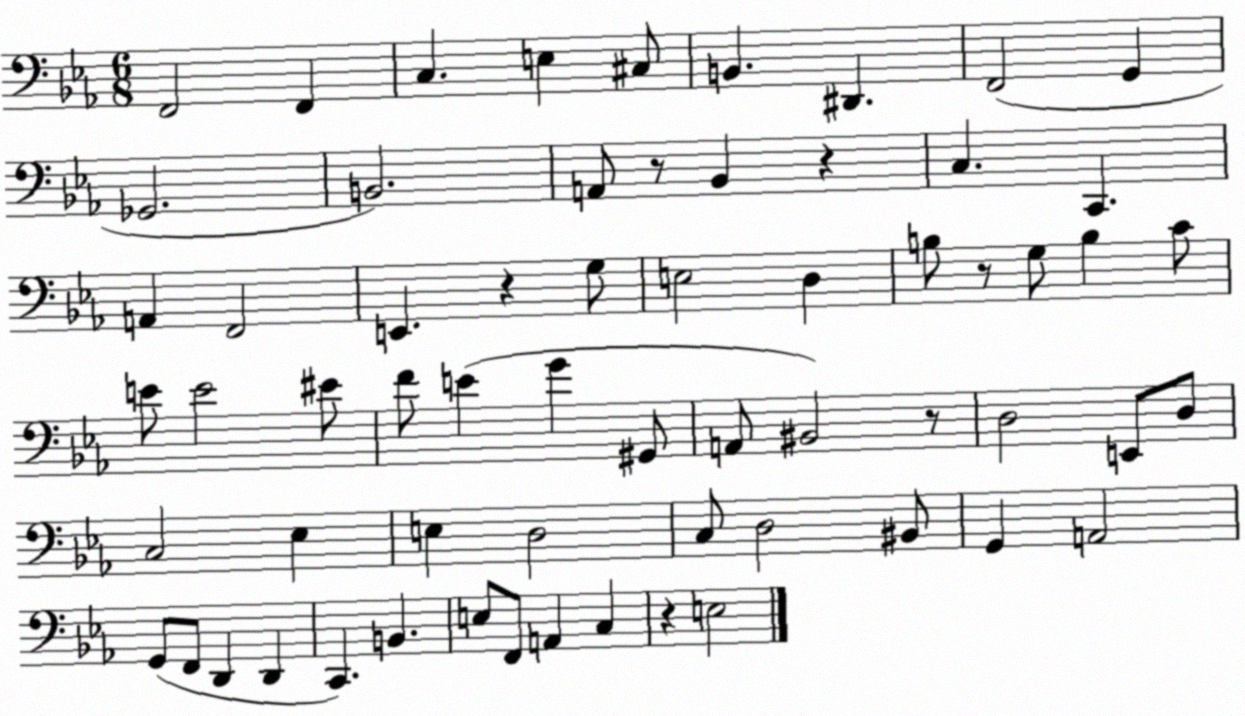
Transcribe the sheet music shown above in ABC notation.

X:1
T:
M:6/8
L:1/8
K:Eb clef=bass
F,,4 F,,2 | C,3 =E,2 ^C, | =B,,3 ^D,,3 | (F,,4 G,,2 |
_G,,6 | =B,,6) | =A,, z B,,2 z2 | C,3 C,,3 |
=A,,2 F,,4 | =E,,3 z2 G, | =E,4 D,2 | =B, z G, =B,2 C |
=E =E4 ^E | F (=E2 G2 ^G,, | =A,, ^B,,4) z | D,4 =E,, D, |
C,4 E,2 | =E,2 D,4 | C, D,4 ^B,, | G,,2 =A,,4 |
(G,, F,, D,,2 D,,2 | C,,3) =B,,3 | =E, F,, =A,,2 C,2 | z2 =E,4 |]